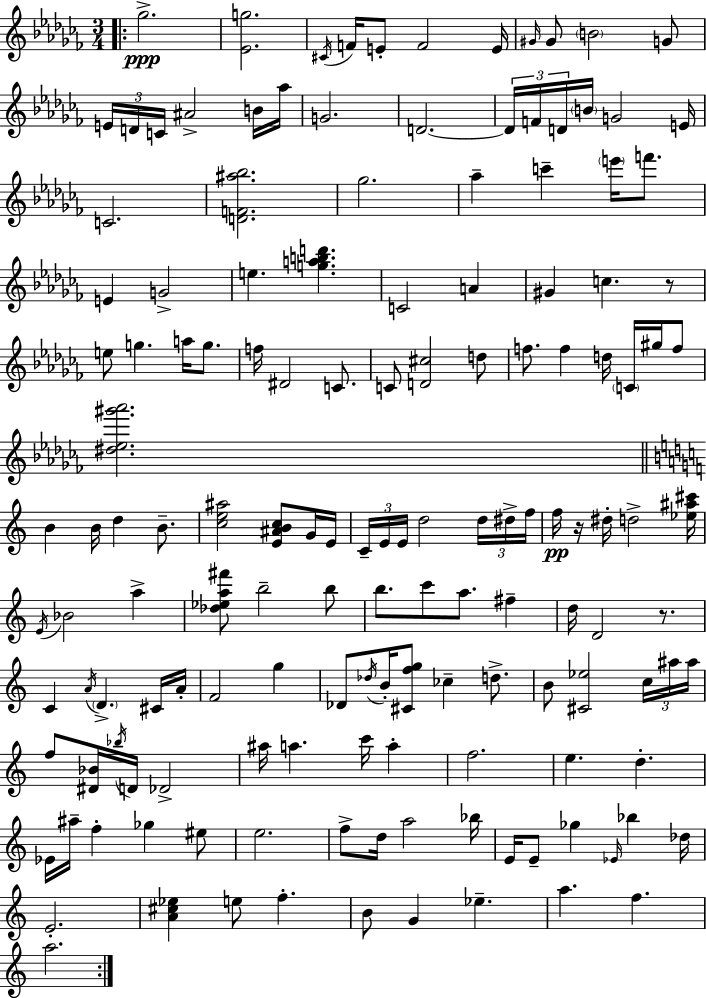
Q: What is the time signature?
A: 3/4